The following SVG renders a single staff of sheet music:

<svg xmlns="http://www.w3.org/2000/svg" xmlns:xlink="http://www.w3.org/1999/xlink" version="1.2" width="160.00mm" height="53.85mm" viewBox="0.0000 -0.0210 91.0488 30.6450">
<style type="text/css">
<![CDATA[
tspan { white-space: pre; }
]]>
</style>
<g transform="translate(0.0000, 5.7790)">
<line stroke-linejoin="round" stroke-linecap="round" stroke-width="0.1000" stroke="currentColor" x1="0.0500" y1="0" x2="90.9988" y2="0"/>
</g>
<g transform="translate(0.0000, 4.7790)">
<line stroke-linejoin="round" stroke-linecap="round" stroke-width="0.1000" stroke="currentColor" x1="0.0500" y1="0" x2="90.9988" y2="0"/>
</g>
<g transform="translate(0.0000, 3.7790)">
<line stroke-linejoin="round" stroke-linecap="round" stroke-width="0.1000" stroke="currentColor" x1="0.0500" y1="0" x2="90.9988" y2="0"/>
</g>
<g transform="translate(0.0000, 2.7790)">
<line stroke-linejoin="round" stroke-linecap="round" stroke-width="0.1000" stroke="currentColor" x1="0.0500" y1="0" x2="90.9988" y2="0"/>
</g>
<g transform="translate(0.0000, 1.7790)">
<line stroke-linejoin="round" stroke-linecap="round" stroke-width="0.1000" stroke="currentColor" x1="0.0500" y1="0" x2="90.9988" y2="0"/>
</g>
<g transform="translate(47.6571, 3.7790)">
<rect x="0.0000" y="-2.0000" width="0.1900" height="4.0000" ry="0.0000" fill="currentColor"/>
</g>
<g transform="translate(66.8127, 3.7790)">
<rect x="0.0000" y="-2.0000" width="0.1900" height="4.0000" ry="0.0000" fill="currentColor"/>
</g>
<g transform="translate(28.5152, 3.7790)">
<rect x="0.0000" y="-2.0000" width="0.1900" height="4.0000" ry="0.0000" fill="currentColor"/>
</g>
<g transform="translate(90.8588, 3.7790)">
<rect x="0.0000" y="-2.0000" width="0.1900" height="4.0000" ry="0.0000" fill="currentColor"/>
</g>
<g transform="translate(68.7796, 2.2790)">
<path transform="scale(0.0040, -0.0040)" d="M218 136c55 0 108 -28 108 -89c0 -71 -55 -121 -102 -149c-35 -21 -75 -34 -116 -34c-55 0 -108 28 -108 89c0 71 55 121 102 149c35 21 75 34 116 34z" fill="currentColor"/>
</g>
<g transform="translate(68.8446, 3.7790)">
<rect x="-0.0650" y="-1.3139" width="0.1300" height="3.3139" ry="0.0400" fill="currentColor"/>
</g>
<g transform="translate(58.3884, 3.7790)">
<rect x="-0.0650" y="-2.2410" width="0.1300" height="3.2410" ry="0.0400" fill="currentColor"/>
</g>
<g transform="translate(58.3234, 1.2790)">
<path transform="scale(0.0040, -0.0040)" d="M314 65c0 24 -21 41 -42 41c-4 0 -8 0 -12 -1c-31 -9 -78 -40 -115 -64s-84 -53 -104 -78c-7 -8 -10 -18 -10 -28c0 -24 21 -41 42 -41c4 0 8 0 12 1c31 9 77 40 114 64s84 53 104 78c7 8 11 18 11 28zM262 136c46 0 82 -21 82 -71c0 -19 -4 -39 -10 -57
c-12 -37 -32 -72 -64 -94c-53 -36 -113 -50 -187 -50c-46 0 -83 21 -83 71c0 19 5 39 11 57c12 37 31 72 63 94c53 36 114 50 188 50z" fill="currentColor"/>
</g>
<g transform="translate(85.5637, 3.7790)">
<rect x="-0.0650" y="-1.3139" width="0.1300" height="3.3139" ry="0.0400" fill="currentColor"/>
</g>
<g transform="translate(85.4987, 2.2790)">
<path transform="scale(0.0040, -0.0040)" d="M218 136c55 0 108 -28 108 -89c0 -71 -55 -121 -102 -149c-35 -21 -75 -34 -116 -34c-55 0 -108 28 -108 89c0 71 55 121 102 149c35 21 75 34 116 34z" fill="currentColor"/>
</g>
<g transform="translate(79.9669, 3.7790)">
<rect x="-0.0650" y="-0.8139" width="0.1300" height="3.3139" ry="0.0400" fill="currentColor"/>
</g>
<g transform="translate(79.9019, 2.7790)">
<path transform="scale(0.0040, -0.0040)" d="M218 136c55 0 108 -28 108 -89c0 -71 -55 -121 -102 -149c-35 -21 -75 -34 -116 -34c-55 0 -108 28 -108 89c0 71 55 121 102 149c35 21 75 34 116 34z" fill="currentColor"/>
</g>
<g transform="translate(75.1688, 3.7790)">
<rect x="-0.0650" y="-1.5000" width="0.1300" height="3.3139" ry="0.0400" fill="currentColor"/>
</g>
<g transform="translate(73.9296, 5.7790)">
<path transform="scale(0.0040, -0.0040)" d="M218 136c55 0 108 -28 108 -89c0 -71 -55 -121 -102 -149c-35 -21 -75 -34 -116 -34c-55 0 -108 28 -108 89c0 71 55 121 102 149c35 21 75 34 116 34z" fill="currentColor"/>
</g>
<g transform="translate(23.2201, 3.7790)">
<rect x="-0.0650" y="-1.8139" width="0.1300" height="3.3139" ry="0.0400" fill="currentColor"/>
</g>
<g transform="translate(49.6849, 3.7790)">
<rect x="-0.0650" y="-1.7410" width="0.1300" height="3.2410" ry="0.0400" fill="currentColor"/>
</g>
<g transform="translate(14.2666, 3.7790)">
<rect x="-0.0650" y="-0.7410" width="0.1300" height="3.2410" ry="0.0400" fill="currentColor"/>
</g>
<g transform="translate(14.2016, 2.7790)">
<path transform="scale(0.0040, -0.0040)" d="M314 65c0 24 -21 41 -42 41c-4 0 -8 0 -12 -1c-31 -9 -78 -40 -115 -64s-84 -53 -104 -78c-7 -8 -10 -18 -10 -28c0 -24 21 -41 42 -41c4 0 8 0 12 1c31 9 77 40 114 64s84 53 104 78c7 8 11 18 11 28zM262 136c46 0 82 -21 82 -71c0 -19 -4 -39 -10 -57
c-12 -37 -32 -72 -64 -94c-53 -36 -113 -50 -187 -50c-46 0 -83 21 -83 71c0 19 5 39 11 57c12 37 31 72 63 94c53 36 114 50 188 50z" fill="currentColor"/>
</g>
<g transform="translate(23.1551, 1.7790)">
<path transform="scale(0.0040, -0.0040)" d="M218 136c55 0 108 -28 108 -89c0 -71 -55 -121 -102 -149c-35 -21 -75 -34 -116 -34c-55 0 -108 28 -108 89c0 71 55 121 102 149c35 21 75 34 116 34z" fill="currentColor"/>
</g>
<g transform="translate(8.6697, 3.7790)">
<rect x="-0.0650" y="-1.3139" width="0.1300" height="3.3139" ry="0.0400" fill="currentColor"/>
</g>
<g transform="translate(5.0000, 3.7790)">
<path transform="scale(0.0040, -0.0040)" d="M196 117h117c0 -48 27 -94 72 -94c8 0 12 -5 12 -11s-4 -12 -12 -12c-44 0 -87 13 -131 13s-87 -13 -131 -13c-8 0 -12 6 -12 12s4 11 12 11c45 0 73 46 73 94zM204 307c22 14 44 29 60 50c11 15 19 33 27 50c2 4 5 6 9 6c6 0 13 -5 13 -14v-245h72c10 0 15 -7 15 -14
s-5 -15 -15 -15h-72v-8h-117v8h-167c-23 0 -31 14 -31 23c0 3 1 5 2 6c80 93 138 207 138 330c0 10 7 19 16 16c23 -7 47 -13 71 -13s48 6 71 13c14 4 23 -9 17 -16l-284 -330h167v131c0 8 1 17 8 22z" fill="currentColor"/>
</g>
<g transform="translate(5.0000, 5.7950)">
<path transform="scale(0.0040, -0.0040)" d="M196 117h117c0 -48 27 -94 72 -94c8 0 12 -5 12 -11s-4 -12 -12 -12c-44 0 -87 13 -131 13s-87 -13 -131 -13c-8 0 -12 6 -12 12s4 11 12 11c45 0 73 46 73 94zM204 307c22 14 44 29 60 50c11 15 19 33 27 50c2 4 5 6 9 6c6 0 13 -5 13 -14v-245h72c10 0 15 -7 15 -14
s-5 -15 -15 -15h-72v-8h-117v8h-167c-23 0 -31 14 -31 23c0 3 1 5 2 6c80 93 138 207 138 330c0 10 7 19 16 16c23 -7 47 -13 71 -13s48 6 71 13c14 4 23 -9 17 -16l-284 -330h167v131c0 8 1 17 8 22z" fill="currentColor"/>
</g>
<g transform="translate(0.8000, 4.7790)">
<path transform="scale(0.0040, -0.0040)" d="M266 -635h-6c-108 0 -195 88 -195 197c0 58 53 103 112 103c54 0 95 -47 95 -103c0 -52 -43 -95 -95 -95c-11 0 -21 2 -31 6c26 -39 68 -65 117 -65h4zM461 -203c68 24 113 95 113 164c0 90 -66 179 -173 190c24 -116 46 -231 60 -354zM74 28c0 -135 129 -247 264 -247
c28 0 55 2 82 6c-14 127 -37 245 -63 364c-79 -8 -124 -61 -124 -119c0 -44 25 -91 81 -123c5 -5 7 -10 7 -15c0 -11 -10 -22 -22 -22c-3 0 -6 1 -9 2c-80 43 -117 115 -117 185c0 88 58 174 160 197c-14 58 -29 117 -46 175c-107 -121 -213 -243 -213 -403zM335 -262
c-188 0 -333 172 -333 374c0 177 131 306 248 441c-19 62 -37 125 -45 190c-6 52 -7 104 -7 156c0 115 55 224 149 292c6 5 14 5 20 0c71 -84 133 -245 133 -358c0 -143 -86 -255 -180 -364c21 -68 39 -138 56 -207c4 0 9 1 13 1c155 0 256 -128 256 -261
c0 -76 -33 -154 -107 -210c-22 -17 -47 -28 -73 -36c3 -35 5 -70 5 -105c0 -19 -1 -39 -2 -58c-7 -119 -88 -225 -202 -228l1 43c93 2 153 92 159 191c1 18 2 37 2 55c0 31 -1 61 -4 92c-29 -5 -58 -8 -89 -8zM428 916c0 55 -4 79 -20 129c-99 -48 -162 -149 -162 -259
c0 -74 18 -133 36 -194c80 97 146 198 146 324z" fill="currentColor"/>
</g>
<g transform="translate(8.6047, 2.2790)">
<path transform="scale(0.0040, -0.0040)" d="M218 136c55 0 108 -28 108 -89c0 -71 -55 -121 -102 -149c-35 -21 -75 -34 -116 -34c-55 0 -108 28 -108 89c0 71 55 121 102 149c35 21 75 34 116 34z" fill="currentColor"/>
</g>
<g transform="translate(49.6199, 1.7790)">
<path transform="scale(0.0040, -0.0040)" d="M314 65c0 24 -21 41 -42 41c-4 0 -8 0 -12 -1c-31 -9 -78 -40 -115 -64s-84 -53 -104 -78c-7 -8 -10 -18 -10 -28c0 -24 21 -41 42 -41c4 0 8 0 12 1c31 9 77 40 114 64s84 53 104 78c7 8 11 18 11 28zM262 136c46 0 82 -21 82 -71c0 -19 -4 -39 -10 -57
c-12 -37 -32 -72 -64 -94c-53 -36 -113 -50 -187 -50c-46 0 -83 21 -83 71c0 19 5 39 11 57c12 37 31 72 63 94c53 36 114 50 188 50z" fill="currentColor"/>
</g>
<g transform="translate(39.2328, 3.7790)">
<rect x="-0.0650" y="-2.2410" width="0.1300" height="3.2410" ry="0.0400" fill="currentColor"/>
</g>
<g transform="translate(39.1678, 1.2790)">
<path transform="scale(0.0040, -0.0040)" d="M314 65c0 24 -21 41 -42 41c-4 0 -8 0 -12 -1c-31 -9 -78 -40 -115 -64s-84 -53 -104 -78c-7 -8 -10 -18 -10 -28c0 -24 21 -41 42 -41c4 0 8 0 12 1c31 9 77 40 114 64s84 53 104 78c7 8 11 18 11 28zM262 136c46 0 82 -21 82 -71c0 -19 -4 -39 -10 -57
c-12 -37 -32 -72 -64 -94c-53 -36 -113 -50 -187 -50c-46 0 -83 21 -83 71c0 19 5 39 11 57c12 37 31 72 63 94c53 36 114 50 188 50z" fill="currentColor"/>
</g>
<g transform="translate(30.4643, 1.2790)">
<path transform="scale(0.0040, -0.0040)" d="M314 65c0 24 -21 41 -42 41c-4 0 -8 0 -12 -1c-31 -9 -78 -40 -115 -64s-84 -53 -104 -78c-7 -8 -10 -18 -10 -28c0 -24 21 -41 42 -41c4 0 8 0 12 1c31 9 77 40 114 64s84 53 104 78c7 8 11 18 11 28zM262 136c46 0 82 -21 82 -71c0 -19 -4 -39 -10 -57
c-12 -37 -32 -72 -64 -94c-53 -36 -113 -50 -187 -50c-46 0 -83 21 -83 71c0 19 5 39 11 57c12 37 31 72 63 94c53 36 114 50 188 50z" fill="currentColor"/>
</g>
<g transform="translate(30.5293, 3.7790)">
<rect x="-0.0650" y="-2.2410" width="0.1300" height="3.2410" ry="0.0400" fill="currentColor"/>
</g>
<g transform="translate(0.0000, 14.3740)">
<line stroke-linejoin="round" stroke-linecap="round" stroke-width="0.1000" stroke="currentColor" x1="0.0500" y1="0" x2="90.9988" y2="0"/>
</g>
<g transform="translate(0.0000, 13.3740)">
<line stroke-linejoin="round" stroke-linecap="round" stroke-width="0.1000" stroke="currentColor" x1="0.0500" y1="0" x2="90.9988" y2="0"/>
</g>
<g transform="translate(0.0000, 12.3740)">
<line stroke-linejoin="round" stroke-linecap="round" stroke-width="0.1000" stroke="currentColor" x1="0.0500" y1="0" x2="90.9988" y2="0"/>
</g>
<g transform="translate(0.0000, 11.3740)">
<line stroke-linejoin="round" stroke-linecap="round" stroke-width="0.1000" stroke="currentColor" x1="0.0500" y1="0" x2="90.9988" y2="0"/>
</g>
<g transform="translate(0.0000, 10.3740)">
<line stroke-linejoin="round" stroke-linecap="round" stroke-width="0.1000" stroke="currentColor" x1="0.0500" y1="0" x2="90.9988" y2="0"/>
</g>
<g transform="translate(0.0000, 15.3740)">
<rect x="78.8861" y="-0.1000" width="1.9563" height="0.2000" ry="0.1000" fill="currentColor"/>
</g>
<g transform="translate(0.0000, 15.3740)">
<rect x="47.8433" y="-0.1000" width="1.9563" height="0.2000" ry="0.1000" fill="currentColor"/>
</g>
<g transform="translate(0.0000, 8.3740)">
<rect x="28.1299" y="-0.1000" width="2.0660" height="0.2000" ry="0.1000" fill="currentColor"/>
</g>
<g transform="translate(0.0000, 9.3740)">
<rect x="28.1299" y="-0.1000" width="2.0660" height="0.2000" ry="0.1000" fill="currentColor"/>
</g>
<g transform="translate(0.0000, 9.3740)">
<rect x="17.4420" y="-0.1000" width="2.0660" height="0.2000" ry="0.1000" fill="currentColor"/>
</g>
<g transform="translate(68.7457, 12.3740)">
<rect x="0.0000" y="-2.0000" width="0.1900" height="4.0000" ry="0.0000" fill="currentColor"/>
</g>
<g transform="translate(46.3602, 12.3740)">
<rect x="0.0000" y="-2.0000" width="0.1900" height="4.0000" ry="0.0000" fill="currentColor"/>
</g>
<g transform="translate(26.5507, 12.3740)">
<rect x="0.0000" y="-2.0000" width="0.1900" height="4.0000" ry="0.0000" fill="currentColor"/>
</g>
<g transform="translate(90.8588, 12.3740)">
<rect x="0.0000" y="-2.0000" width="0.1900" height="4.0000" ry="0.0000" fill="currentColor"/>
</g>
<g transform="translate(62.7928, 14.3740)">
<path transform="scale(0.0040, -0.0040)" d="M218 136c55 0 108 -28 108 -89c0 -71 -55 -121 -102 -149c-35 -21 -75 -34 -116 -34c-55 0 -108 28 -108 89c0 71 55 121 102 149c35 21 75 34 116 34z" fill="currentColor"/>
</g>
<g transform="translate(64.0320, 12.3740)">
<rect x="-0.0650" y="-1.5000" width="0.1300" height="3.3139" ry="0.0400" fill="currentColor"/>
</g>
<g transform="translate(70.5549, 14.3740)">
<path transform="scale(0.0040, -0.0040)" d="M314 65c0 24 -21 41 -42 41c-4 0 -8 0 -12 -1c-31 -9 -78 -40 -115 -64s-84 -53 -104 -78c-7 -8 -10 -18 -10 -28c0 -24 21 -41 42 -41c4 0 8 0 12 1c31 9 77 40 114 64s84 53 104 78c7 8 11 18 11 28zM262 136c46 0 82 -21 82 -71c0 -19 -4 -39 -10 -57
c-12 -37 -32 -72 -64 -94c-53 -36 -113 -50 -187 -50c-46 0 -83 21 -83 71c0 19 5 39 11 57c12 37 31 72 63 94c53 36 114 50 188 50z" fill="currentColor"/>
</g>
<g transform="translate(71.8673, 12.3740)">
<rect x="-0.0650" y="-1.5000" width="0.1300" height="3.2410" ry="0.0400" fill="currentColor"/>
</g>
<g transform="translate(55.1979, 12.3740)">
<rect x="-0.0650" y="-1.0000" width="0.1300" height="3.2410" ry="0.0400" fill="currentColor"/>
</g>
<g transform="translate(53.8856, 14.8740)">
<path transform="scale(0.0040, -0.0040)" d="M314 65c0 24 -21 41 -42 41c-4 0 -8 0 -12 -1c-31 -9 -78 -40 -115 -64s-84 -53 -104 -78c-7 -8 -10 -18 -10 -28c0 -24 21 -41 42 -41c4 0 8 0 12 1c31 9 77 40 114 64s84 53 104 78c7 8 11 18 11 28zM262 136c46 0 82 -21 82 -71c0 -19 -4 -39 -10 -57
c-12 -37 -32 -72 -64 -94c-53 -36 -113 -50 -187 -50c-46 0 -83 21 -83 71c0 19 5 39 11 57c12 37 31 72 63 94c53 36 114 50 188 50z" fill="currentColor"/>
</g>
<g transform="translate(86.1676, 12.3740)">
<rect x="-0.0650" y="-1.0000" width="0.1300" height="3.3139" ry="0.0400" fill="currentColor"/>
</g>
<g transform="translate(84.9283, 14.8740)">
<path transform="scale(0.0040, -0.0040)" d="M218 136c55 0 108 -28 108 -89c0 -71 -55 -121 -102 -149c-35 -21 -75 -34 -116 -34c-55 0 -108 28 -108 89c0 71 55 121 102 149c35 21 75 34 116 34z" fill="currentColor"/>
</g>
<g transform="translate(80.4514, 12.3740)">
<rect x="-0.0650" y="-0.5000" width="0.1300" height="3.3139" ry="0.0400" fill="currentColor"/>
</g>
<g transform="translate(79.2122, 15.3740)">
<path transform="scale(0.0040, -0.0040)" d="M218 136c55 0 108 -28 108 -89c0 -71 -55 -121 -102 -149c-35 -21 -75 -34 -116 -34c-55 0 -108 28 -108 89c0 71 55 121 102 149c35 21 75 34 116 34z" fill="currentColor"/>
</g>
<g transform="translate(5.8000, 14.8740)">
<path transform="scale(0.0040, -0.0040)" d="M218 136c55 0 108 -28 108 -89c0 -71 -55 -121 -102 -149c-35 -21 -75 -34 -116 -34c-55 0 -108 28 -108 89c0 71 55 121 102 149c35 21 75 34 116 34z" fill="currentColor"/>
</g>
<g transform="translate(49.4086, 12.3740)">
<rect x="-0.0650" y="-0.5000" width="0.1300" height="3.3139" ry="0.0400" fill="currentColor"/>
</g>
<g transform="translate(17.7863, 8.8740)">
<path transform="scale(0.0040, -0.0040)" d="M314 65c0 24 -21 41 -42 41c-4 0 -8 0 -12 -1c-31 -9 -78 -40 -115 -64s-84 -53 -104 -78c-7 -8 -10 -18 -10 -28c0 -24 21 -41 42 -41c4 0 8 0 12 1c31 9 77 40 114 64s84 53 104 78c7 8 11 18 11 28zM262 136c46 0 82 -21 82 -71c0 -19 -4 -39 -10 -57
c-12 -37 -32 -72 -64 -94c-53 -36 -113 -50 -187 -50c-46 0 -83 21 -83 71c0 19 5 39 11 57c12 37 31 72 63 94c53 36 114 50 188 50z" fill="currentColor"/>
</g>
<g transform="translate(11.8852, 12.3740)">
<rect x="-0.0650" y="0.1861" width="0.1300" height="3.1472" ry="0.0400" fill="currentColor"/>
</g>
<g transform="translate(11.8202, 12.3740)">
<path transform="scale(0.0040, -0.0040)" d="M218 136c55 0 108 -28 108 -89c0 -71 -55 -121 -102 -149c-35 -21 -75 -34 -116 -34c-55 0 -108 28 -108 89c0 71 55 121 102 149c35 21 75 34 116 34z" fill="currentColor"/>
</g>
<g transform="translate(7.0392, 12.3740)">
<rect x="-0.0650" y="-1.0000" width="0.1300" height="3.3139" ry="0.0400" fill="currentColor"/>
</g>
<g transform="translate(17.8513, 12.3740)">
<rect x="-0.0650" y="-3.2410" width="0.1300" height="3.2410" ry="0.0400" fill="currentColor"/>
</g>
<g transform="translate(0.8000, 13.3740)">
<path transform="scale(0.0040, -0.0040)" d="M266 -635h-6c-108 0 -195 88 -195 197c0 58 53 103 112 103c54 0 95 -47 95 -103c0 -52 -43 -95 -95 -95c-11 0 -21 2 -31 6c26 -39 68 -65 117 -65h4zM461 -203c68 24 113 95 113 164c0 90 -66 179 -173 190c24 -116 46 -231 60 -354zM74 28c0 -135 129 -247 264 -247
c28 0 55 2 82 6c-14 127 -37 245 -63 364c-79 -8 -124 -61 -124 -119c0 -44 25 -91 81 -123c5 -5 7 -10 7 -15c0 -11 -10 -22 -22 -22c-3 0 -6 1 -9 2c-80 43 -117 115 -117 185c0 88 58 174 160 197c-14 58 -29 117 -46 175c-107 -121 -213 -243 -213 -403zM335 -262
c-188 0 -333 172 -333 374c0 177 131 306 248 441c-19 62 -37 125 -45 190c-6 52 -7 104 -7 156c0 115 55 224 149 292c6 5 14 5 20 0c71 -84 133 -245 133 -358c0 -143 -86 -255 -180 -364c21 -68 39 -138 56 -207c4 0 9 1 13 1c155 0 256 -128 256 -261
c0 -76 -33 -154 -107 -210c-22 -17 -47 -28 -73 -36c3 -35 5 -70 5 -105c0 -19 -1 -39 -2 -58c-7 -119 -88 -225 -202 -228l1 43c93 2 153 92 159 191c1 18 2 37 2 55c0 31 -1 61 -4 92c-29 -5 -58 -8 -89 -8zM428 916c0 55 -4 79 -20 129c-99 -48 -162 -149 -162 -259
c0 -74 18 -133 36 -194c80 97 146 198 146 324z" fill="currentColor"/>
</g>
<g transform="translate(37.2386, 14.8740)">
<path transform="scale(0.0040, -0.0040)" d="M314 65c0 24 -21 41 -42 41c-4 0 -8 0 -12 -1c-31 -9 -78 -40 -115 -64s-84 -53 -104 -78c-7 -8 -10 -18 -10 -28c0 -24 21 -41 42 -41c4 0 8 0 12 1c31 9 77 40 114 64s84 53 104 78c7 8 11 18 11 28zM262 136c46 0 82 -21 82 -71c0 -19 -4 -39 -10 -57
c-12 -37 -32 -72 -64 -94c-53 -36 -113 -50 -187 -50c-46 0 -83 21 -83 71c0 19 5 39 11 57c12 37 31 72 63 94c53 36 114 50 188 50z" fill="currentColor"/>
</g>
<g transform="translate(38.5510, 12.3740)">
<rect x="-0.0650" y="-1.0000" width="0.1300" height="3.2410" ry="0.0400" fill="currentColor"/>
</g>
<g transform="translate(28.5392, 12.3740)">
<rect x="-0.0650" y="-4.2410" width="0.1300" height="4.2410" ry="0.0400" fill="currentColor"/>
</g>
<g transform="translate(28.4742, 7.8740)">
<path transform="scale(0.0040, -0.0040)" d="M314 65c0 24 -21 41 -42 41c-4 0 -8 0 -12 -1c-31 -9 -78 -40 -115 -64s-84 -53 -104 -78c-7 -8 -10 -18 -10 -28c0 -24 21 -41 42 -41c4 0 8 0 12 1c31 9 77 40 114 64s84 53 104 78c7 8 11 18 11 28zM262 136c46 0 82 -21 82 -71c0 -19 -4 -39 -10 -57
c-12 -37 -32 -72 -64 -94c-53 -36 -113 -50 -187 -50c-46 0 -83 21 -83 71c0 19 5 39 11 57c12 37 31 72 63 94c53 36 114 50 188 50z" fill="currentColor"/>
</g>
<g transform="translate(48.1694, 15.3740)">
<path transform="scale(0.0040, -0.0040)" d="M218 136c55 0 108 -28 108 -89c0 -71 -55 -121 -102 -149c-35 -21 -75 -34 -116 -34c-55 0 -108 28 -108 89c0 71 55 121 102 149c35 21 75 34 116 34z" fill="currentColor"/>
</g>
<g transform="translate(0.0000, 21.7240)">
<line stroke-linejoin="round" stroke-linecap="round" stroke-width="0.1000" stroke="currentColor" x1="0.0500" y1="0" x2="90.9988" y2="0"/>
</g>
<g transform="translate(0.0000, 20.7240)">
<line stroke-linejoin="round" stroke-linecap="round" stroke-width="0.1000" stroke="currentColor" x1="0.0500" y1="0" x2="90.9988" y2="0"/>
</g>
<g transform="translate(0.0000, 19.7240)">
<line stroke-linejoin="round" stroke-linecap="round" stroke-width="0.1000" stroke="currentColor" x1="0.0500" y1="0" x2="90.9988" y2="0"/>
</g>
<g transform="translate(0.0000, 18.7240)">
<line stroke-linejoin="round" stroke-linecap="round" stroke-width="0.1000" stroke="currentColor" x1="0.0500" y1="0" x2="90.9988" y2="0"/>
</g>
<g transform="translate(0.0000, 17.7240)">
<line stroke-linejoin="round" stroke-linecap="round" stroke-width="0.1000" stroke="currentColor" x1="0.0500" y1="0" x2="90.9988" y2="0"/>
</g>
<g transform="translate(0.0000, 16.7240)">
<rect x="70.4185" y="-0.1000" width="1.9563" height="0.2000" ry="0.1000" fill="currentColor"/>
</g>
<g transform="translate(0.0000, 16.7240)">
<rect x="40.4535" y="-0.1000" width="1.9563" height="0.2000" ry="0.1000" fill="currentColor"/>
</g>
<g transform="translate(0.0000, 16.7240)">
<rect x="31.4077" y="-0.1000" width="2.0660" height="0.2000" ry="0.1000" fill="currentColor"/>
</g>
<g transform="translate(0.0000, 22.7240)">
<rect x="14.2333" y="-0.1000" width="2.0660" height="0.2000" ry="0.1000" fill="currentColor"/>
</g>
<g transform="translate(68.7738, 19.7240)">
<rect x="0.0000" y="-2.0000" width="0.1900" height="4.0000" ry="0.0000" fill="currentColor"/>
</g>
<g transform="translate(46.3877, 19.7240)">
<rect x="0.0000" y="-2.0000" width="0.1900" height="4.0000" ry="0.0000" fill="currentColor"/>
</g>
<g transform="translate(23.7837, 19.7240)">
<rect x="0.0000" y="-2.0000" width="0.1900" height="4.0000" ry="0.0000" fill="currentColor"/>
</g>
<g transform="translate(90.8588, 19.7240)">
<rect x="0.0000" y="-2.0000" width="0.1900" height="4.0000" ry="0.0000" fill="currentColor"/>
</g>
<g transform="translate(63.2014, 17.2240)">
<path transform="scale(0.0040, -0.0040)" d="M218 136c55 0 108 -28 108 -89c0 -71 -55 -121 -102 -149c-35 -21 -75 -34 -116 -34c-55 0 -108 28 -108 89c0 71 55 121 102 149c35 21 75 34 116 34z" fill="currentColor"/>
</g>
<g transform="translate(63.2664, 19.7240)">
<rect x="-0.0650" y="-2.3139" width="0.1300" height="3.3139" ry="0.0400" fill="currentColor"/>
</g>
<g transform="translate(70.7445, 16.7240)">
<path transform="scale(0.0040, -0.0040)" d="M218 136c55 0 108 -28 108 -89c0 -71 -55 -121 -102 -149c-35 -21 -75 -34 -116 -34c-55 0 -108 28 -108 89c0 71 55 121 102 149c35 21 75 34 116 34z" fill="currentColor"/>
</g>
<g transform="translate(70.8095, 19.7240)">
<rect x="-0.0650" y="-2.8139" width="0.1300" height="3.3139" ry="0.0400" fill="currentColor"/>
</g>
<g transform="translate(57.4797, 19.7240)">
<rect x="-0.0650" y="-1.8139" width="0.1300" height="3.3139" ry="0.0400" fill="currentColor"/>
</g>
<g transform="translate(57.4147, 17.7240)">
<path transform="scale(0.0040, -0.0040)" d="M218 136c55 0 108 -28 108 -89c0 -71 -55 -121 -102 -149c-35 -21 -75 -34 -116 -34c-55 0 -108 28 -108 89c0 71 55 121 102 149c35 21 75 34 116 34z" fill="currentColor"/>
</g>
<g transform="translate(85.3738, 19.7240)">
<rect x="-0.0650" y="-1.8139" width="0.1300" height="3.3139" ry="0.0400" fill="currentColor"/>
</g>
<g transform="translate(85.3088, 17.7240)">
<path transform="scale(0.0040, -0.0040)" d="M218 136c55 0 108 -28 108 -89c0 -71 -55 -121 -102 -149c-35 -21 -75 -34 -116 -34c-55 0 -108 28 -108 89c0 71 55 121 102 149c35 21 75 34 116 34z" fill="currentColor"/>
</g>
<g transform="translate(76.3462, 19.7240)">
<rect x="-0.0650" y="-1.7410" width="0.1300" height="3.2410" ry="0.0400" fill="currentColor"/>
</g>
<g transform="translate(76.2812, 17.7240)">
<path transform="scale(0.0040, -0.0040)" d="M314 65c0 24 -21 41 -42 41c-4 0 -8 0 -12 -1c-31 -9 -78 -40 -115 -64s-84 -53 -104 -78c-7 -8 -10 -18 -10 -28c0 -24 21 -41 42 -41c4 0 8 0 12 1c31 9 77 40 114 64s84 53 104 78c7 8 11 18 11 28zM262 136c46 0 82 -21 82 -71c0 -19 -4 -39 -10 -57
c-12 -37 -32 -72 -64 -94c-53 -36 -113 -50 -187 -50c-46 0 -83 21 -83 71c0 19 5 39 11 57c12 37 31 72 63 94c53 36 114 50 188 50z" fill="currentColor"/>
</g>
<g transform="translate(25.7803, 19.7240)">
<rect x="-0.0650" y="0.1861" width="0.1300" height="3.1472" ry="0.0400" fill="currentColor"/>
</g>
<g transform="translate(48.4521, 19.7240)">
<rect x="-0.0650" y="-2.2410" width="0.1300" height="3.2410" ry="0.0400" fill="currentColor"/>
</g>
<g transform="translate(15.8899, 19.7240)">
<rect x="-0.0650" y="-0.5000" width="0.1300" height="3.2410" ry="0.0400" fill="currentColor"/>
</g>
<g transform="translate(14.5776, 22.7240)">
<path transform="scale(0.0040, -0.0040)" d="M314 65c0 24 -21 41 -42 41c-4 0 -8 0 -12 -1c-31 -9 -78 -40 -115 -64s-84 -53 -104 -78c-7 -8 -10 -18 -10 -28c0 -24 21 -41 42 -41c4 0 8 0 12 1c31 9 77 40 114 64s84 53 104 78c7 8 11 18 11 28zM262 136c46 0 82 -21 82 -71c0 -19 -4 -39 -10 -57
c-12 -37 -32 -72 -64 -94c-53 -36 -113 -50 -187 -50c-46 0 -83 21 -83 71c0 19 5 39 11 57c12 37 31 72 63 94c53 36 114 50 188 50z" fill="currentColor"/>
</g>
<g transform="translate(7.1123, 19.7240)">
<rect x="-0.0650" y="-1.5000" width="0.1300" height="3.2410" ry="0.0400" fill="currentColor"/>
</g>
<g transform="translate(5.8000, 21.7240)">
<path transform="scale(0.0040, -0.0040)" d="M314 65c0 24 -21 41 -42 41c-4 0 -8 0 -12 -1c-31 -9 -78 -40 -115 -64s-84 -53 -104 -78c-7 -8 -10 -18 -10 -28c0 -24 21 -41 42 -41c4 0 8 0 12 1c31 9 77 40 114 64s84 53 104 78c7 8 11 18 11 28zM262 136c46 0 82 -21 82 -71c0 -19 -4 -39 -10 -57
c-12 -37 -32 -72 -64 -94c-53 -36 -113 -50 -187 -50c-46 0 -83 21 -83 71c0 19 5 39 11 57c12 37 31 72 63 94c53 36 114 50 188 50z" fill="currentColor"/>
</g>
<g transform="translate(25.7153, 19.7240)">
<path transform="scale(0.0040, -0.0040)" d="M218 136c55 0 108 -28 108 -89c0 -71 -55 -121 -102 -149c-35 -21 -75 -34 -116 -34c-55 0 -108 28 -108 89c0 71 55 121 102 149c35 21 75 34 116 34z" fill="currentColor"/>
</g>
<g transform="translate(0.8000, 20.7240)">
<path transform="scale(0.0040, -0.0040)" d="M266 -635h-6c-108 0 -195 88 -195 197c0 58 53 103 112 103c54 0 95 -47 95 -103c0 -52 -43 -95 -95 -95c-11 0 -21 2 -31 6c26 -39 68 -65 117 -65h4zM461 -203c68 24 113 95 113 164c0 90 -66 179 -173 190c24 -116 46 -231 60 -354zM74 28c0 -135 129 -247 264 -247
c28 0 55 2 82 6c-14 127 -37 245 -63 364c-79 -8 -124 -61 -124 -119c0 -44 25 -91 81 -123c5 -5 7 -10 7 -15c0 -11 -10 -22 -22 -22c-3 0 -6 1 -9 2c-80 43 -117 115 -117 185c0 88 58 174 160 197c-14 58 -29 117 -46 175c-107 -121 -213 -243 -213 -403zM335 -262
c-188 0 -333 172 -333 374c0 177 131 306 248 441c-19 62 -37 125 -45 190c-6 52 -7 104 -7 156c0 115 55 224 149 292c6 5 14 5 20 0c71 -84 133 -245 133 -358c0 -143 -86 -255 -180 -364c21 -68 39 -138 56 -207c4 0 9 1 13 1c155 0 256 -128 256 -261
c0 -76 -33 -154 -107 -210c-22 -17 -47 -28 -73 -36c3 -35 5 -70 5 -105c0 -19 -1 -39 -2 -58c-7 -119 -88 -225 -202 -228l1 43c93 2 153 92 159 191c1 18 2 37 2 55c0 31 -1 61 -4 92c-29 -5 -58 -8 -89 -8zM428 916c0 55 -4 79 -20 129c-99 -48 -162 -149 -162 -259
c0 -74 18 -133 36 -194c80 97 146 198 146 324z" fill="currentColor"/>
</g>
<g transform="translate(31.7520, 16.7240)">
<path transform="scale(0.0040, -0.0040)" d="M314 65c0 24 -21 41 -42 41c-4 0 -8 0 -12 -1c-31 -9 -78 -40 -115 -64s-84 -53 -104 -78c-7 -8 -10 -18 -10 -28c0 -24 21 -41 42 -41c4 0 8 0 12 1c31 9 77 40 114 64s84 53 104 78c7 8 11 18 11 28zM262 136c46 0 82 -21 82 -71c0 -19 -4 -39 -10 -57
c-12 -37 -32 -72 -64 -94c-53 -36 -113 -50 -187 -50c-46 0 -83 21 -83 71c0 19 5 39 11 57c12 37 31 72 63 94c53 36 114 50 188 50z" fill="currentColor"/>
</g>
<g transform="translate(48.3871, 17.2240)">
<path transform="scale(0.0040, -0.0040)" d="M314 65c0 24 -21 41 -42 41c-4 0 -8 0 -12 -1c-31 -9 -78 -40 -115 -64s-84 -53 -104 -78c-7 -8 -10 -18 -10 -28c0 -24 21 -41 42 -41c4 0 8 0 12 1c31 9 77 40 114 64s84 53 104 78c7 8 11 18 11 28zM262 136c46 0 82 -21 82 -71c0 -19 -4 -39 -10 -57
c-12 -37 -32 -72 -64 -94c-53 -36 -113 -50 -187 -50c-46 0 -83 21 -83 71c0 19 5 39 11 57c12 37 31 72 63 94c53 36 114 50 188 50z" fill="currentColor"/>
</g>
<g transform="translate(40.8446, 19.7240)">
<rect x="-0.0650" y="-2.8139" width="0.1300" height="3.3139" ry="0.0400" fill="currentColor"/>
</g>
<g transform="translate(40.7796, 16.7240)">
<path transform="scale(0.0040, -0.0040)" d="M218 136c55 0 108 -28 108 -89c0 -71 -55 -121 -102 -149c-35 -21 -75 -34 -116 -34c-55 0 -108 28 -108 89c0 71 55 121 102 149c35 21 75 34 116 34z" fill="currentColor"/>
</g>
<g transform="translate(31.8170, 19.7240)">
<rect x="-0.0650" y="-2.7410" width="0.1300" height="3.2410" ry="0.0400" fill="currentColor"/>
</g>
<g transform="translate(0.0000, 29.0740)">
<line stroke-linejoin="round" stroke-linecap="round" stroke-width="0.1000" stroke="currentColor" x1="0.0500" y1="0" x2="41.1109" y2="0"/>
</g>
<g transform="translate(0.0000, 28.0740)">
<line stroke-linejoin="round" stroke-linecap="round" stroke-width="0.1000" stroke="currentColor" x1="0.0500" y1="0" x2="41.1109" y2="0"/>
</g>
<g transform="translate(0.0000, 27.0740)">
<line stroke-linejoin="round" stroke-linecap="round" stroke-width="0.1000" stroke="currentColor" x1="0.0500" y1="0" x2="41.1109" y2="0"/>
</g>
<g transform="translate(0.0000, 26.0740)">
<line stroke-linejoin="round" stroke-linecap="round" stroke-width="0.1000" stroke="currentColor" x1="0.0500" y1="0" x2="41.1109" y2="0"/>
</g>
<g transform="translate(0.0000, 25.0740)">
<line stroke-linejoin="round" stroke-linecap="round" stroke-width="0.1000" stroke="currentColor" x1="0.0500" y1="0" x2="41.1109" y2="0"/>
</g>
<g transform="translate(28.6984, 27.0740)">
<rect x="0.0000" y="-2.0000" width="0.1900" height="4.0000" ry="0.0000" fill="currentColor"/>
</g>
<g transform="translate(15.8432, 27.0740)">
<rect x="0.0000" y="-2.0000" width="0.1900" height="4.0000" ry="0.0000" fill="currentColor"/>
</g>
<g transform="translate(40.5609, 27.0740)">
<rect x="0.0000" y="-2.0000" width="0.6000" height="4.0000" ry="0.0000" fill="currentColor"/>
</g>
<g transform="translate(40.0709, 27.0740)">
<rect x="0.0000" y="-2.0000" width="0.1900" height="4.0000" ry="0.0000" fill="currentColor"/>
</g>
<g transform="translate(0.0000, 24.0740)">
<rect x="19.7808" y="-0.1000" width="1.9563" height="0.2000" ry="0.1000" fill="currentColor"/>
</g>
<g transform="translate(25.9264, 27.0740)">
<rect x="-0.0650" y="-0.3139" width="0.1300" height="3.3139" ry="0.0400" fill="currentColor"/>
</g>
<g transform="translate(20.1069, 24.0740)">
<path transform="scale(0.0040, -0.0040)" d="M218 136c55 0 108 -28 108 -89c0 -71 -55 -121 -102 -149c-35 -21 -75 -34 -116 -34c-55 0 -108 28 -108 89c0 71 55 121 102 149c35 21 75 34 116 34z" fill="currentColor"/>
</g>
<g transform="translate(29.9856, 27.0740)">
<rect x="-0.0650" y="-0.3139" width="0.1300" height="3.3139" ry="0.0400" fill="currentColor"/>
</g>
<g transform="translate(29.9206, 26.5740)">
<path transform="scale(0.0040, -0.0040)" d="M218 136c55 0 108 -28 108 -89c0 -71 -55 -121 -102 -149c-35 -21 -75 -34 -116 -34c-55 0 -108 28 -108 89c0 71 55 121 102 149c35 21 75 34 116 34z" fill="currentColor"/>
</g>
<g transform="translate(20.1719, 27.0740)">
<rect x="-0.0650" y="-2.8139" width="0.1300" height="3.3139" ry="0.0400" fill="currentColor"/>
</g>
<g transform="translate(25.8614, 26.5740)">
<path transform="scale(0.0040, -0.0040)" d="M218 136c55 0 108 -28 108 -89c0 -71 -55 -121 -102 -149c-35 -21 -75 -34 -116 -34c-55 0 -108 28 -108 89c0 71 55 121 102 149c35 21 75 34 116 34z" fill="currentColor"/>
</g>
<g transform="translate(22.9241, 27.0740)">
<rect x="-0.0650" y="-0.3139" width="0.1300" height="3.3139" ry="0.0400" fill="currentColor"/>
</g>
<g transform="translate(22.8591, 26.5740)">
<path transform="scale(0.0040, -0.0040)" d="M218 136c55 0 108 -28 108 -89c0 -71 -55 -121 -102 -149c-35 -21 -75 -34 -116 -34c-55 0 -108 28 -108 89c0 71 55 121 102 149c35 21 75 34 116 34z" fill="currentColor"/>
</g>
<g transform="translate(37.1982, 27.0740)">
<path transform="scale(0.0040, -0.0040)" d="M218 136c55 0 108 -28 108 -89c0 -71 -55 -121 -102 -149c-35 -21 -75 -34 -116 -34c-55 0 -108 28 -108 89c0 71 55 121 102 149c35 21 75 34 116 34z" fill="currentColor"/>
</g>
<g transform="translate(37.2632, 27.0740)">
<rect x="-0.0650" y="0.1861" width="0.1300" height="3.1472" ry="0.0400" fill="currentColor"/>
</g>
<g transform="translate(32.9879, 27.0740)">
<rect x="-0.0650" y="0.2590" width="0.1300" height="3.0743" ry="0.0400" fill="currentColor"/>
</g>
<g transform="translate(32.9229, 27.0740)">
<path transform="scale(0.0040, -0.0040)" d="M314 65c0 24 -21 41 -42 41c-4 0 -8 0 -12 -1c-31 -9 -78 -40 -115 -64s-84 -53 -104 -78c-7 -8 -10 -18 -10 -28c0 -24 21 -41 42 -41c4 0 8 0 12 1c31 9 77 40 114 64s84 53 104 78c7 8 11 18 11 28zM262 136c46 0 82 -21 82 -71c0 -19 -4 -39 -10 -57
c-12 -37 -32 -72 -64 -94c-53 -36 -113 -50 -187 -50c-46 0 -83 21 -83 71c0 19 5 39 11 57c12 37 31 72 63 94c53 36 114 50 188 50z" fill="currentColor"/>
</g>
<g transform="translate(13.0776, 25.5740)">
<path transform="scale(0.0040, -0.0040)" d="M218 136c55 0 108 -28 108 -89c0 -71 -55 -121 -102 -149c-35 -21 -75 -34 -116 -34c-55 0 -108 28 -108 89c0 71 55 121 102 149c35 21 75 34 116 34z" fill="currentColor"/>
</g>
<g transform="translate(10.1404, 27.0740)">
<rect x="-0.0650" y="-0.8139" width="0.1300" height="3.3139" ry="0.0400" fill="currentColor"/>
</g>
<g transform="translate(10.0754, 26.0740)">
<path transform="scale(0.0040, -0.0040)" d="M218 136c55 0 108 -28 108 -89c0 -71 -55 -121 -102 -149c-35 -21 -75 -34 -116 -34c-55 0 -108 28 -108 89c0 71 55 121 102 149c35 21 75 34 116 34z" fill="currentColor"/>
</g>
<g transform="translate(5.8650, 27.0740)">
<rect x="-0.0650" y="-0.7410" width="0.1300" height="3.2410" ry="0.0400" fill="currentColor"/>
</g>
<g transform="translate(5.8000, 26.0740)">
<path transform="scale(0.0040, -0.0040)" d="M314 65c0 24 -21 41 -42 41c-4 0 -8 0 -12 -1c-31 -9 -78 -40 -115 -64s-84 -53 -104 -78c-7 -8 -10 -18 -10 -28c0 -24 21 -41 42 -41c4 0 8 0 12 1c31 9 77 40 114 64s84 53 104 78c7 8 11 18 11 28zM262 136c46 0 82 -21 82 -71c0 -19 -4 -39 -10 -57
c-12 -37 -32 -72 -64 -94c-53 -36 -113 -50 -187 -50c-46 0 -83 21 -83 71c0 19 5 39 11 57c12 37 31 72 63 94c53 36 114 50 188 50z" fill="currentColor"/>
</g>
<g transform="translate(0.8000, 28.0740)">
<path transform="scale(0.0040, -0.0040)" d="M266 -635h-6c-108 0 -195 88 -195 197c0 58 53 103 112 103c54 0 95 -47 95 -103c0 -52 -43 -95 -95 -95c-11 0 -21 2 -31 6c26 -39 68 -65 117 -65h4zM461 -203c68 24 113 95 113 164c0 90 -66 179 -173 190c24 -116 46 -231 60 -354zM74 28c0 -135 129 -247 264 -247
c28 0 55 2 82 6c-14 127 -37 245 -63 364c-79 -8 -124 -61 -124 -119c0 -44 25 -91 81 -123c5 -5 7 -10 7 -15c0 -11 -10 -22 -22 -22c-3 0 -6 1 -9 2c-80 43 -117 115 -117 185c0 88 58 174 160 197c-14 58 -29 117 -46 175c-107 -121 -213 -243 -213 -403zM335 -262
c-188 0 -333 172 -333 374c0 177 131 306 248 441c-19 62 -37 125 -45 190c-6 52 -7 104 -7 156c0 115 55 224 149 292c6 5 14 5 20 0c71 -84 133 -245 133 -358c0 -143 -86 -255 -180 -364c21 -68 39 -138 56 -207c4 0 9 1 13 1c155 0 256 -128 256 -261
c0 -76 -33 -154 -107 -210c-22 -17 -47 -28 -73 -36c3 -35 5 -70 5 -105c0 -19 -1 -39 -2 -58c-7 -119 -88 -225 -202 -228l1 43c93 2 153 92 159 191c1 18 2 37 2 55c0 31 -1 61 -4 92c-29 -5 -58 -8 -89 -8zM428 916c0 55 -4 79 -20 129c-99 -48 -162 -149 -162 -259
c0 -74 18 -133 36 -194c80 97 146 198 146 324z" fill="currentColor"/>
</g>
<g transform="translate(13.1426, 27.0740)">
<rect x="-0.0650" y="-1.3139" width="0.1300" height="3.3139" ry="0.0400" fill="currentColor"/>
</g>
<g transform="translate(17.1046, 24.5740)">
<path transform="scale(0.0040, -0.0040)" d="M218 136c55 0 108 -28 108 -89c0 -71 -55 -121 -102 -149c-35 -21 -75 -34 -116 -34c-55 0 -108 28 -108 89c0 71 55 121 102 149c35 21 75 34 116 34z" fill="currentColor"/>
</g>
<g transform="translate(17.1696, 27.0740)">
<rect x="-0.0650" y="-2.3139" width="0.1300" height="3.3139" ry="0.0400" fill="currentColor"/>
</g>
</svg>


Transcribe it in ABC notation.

X:1
T:
M:4/4
L:1/8
K:C
e2 d4 f2 | g4 g4 | f4 g4 | e2 E2 d2 e2 |
D2 B2 b4 | d'4 D4 | C2 D4 E2 | E4 C2 D2 |
E4 C4 | B2 a4 a2 | g4 f2 g2 | a2 f4 f2 |
d4 d2 e2 | g2 a2 c2 c2 | c2 B4 B2 |]